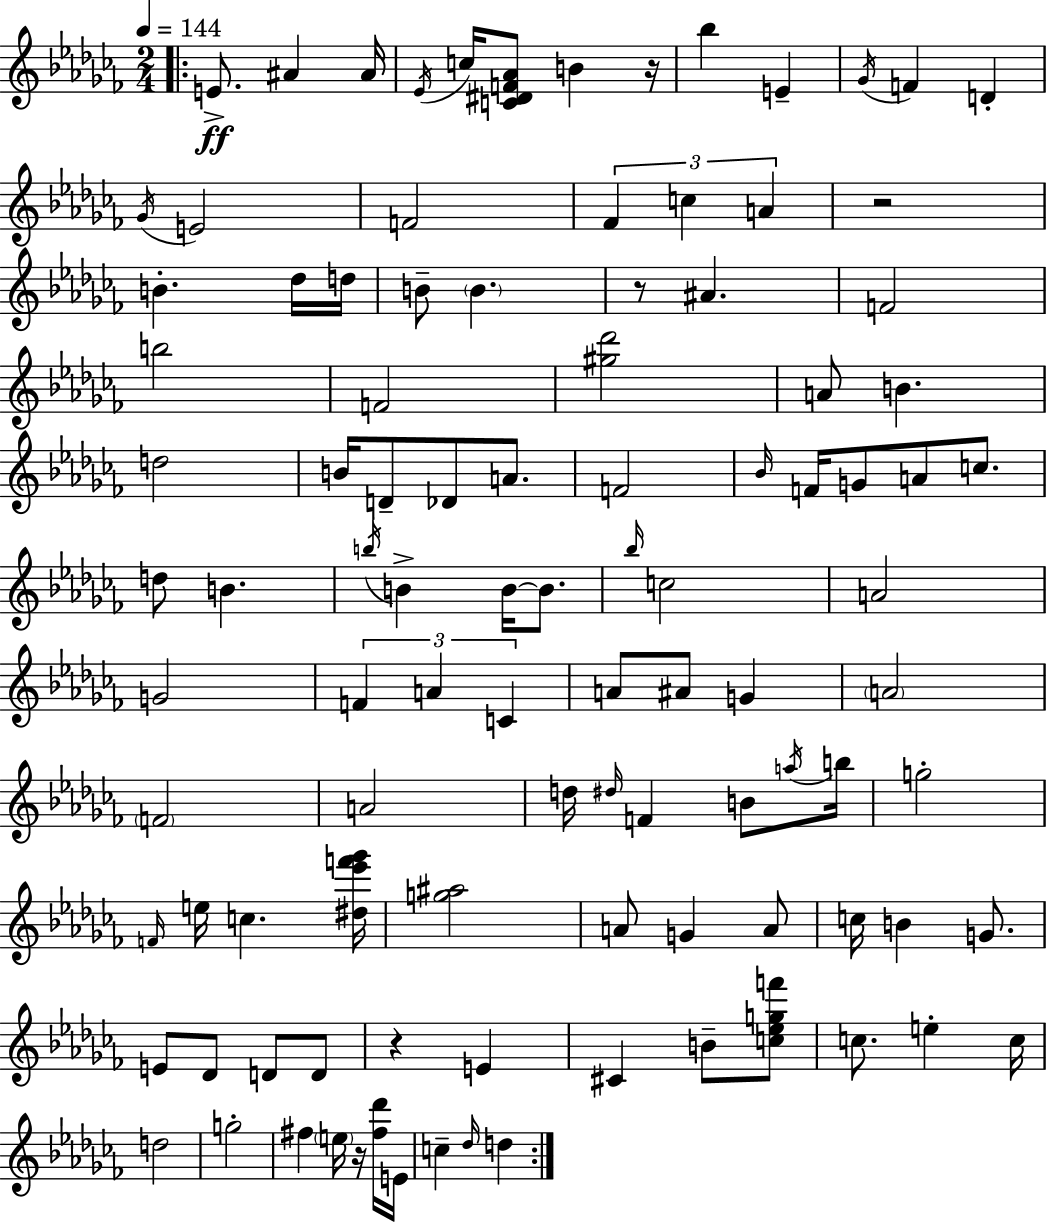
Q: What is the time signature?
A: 2/4